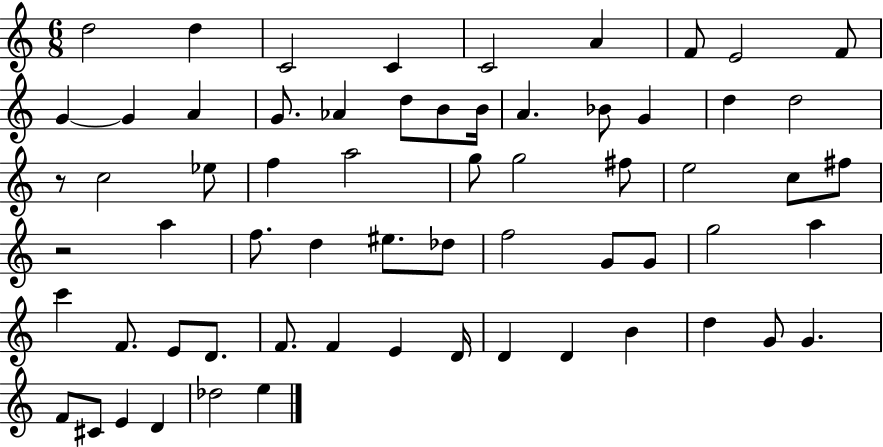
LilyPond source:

{
  \clef treble
  \numericTimeSignature
  \time 6/8
  \key c \major
  d''2 d''4 | c'2 c'4 | c'2 a'4 | f'8 e'2 f'8 | \break g'4~ g'4 a'4 | g'8. aes'4 d''8 b'8 b'16 | a'4. bes'8 g'4 | d''4 d''2 | \break r8 c''2 ees''8 | f''4 a''2 | g''8 g''2 fis''8 | e''2 c''8 fis''8 | \break r2 a''4 | f''8. d''4 eis''8. des''8 | f''2 g'8 g'8 | g''2 a''4 | \break c'''4 f'8. e'8 d'8. | f'8. f'4 e'4 d'16 | d'4 d'4 b'4 | d''4 g'8 g'4. | \break f'8 cis'8 e'4 d'4 | des''2 e''4 | \bar "|."
}